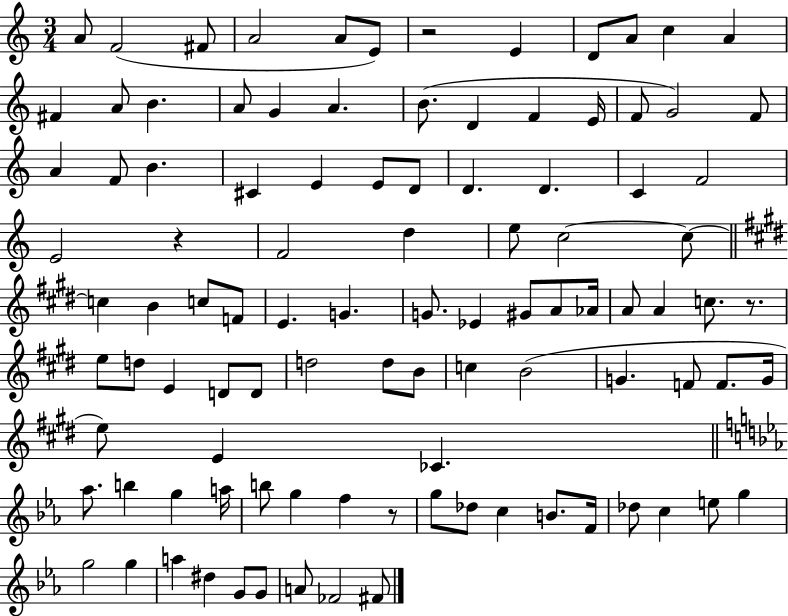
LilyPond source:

{
  \clef treble
  \numericTimeSignature
  \time 3/4
  \key c \major
  a'8 f'2( fis'8 | a'2 a'8 e'8) | r2 e'4 | d'8 a'8 c''4 a'4 | \break fis'4 a'8 b'4. | a'8 g'4 a'4. | b'8.( d'4 f'4 e'16 | f'8 g'2) f'8 | \break a'4 f'8 b'4. | cis'4 e'4 e'8 d'8 | d'4. d'4. | c'4 f'2 | \break e'2 r4 | f'2 d''4 | e''8 c''2~ c''8~ | \bar "||" \break \key e \major c''4 b'4 c''8 f'8 | e'4. g'4. | g'8. ees'4 gis'8 a'8 aes'16 | a'8 a'4 c''8. r8. | \break e''8 d''8 e'4 d'8 d'8 | d''2 d''8 b'8 | c''4 b'2( | g'4. f'8 f'8. g'16 | \break e''8) e'4 ces'4. | \bar "||" \break \key ees \major aes''8. b''4 g''4 a''16 | b''8 g''4 f''4 r8 | g''8 des''8 c''4 b'8. f'16 | des''8 c''4 e''8 g''4 | \break g''2 g''4 | a''4 dis''4 g'8 g'8 | a'8 fes'2 fis'8 | \bar "|."
}